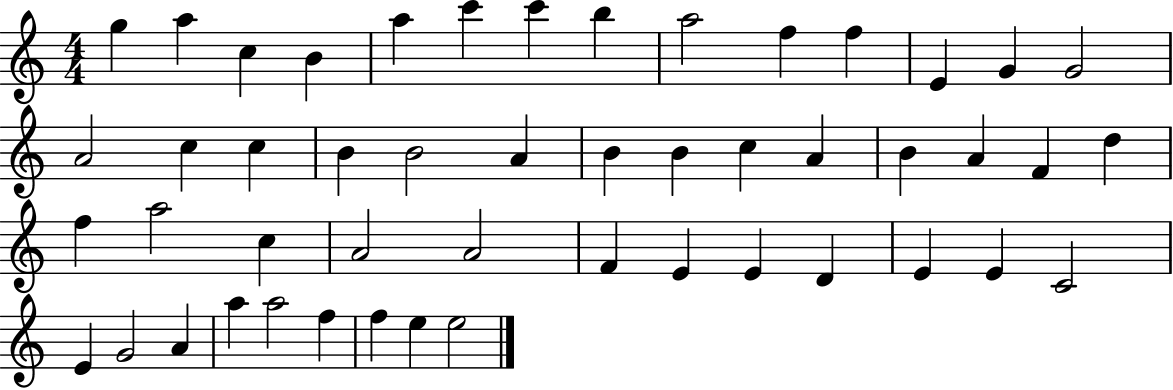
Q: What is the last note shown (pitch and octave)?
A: E5